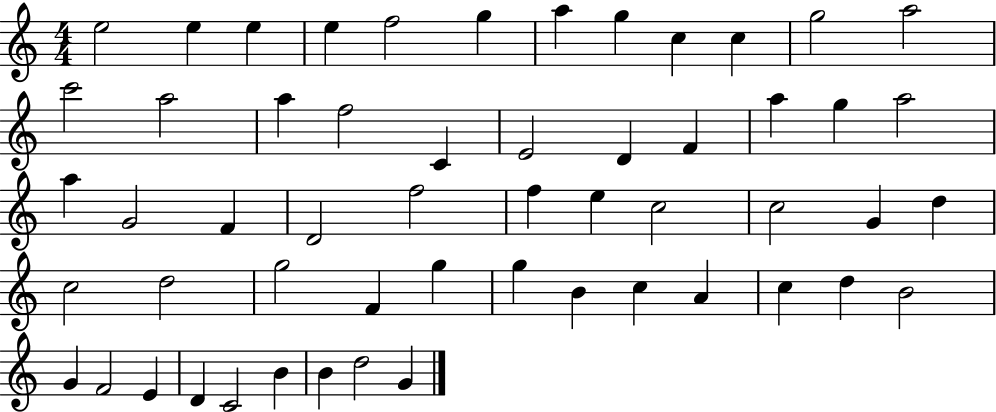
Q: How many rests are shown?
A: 0